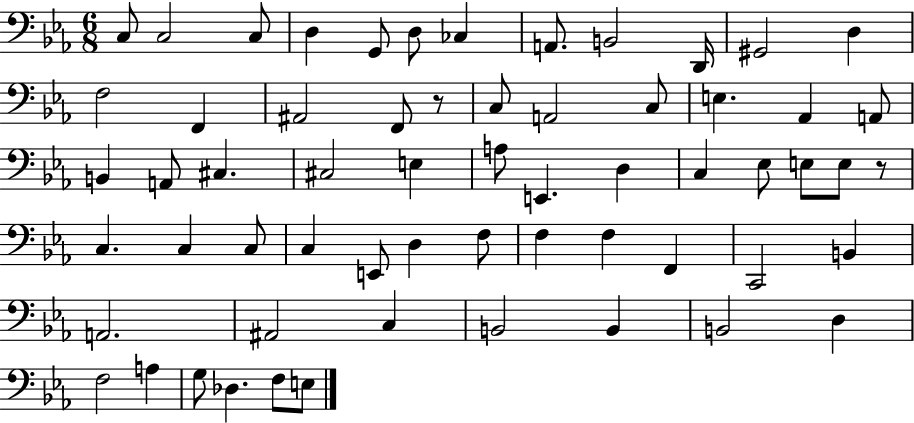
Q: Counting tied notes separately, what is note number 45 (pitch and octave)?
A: C2